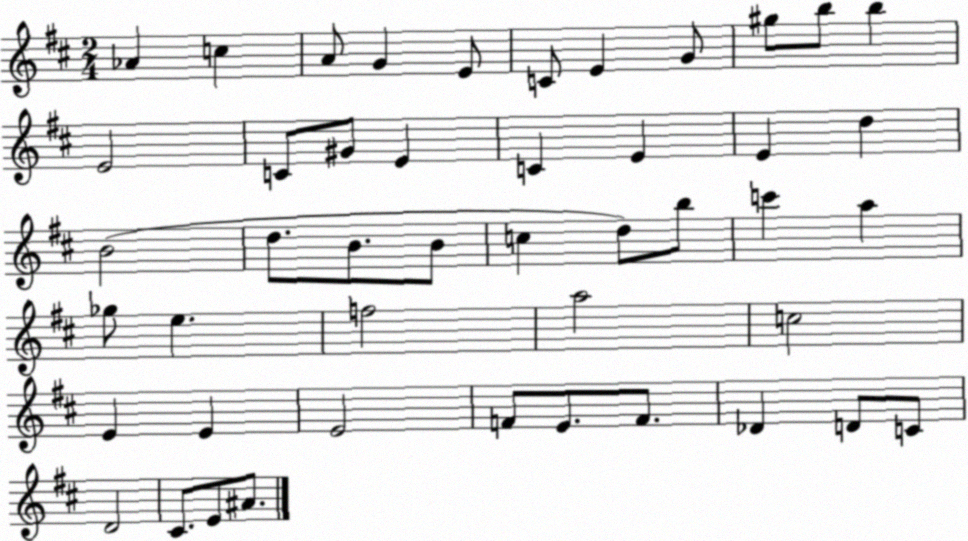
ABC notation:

X:1
T:
M:2/4
L:1/8
K:D
_A2 =c2 | A G2 E | =C E2 G | ^g b b2 |
E4 | =C ^G E2 | =C2 E2 | E2 d2 |
(B4 | d3/2 B3/2 B | =c2 d) b | =c'2 a2 |
_g e3 | =f4 | a4 | =c4 |
E2 E2 | E4 | =F E3/2 =F3/2 | _D2 =D =C |
D4 | C3/2 E ^A3/2 |]